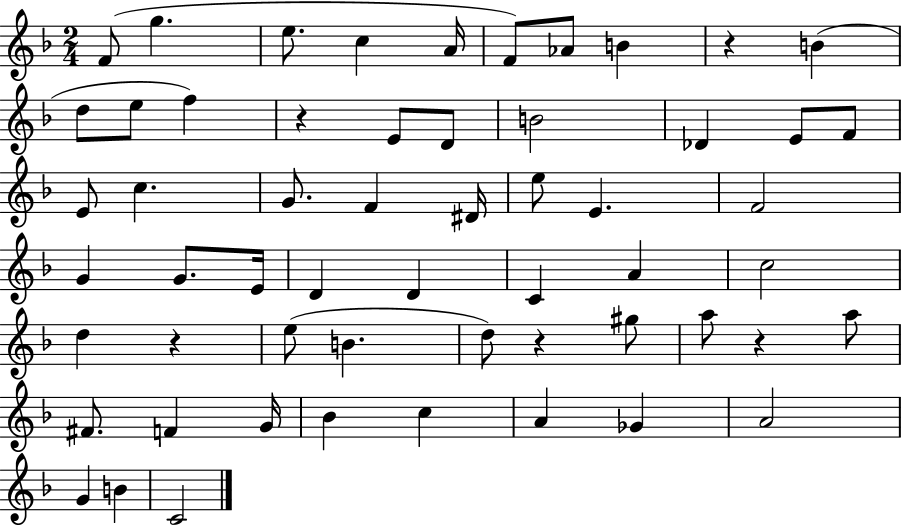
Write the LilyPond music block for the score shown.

{
  \clef treble
  \numericTimeSignature
  \time 2/4
  \key f \major
  f'8( g''4. | e''8. c''4 a'16 | f'8) aes'8 b'4 | r4 b'4( | \break d''8 e''8 f''4) | r4 e'8 d'8 | b'2 | des'4 e'8 f'8 | \break e'8 c''4. | g'8. f'4 dis'16 | e''8 e'4. | f'2 | \break g'4 g'8. e'16 | d'4 d'4 | c'4 a'4 | c''2 | \break d''4 r4 | e''8( b'4. | d''8) r4 gis''8 | a''8 r4 a''8 | \break fis'8. f'4 g'16 | bes'4 c''4 | a'4 ges'4 | a'2 | \break g'4 b'4 | c'2 | \bar "|."
}